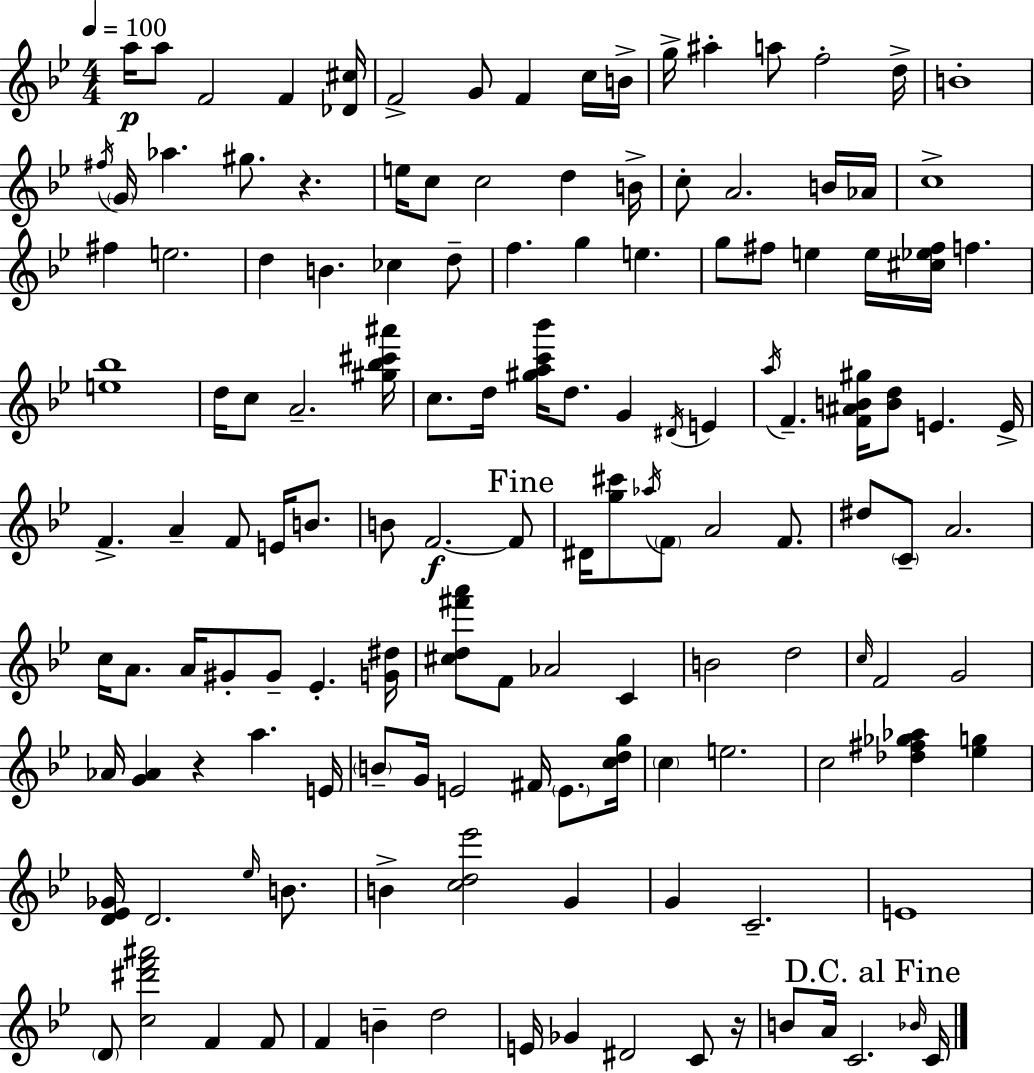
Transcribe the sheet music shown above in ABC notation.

X:1
T:
M:4/4
L:1/8
Q:1/4=100
K:Gm
!p!a/2 a F4 F2 [_D^c]/2 | !accent!F4 G F2 c/2 !accent!=B/2 | !accent!g/2 .^a2 =a .f4 !accent!d/2 | .=B8 |
{/^f/2} G/2 _a3 ^g3/2 z3 | =e/2 c c4 d2 !accent!=B/2 | .c A6 =B/2 _A/2 | !accent!c8 |
^f2 =e6 | d2 =B3 _c2 !tenuto!d | f3 g2 =e3 | g ^f =e2 =e/2 [^c_e^f]/2 =f3 |
[=eb]8 | d/2 c !tenuto!A6 [^gb^c'^a']/2 | c3/2 d/2 [^gac'b']/2 d3/2 =G2 {/^D/2} =E2 | {/a/2} !tenuto!F3 [F^A=B^g]/2 [=Bd] =E3 !accent!=E/2 |
!accent!F3 !tenuto!A2 F =E/2 =B3/2 | =B !f!F6- F "^Fine"| ^D/2 [g^c'] {/_a/2} F =A4 F3/2 | ^d !tenuto!C A6 |
c/2 A3/2 A/2 .^G !tenuto!^G .E3 [=G^d]/2 | [^cd^f'a'] =F _A4 =C2 | =B4 d4 | {c/2} F4 G4 |
_A/2 [G_A]2 z2 =a3 =E/2 | !tenuto!=B G/2 =E4 ^F/2 =E3/2 [cdg]/2 | c2 =e6 | c4 [_d^f_g_a]2 [e=g]2 |
[DE_G]/2 D6 {e/2} =B3/2 | !accent!=B2 [cde']4 G2 | G2 !tenuto!C6 | =E8 |
D [c^d'f'^a']4 F2 F | F2 !tenuto!=B2 d4 | =E/2 _G2 ^D4 C z/2 | =B A/2 C6 {_B/2} C/2 "^D.C. al Fine"|]